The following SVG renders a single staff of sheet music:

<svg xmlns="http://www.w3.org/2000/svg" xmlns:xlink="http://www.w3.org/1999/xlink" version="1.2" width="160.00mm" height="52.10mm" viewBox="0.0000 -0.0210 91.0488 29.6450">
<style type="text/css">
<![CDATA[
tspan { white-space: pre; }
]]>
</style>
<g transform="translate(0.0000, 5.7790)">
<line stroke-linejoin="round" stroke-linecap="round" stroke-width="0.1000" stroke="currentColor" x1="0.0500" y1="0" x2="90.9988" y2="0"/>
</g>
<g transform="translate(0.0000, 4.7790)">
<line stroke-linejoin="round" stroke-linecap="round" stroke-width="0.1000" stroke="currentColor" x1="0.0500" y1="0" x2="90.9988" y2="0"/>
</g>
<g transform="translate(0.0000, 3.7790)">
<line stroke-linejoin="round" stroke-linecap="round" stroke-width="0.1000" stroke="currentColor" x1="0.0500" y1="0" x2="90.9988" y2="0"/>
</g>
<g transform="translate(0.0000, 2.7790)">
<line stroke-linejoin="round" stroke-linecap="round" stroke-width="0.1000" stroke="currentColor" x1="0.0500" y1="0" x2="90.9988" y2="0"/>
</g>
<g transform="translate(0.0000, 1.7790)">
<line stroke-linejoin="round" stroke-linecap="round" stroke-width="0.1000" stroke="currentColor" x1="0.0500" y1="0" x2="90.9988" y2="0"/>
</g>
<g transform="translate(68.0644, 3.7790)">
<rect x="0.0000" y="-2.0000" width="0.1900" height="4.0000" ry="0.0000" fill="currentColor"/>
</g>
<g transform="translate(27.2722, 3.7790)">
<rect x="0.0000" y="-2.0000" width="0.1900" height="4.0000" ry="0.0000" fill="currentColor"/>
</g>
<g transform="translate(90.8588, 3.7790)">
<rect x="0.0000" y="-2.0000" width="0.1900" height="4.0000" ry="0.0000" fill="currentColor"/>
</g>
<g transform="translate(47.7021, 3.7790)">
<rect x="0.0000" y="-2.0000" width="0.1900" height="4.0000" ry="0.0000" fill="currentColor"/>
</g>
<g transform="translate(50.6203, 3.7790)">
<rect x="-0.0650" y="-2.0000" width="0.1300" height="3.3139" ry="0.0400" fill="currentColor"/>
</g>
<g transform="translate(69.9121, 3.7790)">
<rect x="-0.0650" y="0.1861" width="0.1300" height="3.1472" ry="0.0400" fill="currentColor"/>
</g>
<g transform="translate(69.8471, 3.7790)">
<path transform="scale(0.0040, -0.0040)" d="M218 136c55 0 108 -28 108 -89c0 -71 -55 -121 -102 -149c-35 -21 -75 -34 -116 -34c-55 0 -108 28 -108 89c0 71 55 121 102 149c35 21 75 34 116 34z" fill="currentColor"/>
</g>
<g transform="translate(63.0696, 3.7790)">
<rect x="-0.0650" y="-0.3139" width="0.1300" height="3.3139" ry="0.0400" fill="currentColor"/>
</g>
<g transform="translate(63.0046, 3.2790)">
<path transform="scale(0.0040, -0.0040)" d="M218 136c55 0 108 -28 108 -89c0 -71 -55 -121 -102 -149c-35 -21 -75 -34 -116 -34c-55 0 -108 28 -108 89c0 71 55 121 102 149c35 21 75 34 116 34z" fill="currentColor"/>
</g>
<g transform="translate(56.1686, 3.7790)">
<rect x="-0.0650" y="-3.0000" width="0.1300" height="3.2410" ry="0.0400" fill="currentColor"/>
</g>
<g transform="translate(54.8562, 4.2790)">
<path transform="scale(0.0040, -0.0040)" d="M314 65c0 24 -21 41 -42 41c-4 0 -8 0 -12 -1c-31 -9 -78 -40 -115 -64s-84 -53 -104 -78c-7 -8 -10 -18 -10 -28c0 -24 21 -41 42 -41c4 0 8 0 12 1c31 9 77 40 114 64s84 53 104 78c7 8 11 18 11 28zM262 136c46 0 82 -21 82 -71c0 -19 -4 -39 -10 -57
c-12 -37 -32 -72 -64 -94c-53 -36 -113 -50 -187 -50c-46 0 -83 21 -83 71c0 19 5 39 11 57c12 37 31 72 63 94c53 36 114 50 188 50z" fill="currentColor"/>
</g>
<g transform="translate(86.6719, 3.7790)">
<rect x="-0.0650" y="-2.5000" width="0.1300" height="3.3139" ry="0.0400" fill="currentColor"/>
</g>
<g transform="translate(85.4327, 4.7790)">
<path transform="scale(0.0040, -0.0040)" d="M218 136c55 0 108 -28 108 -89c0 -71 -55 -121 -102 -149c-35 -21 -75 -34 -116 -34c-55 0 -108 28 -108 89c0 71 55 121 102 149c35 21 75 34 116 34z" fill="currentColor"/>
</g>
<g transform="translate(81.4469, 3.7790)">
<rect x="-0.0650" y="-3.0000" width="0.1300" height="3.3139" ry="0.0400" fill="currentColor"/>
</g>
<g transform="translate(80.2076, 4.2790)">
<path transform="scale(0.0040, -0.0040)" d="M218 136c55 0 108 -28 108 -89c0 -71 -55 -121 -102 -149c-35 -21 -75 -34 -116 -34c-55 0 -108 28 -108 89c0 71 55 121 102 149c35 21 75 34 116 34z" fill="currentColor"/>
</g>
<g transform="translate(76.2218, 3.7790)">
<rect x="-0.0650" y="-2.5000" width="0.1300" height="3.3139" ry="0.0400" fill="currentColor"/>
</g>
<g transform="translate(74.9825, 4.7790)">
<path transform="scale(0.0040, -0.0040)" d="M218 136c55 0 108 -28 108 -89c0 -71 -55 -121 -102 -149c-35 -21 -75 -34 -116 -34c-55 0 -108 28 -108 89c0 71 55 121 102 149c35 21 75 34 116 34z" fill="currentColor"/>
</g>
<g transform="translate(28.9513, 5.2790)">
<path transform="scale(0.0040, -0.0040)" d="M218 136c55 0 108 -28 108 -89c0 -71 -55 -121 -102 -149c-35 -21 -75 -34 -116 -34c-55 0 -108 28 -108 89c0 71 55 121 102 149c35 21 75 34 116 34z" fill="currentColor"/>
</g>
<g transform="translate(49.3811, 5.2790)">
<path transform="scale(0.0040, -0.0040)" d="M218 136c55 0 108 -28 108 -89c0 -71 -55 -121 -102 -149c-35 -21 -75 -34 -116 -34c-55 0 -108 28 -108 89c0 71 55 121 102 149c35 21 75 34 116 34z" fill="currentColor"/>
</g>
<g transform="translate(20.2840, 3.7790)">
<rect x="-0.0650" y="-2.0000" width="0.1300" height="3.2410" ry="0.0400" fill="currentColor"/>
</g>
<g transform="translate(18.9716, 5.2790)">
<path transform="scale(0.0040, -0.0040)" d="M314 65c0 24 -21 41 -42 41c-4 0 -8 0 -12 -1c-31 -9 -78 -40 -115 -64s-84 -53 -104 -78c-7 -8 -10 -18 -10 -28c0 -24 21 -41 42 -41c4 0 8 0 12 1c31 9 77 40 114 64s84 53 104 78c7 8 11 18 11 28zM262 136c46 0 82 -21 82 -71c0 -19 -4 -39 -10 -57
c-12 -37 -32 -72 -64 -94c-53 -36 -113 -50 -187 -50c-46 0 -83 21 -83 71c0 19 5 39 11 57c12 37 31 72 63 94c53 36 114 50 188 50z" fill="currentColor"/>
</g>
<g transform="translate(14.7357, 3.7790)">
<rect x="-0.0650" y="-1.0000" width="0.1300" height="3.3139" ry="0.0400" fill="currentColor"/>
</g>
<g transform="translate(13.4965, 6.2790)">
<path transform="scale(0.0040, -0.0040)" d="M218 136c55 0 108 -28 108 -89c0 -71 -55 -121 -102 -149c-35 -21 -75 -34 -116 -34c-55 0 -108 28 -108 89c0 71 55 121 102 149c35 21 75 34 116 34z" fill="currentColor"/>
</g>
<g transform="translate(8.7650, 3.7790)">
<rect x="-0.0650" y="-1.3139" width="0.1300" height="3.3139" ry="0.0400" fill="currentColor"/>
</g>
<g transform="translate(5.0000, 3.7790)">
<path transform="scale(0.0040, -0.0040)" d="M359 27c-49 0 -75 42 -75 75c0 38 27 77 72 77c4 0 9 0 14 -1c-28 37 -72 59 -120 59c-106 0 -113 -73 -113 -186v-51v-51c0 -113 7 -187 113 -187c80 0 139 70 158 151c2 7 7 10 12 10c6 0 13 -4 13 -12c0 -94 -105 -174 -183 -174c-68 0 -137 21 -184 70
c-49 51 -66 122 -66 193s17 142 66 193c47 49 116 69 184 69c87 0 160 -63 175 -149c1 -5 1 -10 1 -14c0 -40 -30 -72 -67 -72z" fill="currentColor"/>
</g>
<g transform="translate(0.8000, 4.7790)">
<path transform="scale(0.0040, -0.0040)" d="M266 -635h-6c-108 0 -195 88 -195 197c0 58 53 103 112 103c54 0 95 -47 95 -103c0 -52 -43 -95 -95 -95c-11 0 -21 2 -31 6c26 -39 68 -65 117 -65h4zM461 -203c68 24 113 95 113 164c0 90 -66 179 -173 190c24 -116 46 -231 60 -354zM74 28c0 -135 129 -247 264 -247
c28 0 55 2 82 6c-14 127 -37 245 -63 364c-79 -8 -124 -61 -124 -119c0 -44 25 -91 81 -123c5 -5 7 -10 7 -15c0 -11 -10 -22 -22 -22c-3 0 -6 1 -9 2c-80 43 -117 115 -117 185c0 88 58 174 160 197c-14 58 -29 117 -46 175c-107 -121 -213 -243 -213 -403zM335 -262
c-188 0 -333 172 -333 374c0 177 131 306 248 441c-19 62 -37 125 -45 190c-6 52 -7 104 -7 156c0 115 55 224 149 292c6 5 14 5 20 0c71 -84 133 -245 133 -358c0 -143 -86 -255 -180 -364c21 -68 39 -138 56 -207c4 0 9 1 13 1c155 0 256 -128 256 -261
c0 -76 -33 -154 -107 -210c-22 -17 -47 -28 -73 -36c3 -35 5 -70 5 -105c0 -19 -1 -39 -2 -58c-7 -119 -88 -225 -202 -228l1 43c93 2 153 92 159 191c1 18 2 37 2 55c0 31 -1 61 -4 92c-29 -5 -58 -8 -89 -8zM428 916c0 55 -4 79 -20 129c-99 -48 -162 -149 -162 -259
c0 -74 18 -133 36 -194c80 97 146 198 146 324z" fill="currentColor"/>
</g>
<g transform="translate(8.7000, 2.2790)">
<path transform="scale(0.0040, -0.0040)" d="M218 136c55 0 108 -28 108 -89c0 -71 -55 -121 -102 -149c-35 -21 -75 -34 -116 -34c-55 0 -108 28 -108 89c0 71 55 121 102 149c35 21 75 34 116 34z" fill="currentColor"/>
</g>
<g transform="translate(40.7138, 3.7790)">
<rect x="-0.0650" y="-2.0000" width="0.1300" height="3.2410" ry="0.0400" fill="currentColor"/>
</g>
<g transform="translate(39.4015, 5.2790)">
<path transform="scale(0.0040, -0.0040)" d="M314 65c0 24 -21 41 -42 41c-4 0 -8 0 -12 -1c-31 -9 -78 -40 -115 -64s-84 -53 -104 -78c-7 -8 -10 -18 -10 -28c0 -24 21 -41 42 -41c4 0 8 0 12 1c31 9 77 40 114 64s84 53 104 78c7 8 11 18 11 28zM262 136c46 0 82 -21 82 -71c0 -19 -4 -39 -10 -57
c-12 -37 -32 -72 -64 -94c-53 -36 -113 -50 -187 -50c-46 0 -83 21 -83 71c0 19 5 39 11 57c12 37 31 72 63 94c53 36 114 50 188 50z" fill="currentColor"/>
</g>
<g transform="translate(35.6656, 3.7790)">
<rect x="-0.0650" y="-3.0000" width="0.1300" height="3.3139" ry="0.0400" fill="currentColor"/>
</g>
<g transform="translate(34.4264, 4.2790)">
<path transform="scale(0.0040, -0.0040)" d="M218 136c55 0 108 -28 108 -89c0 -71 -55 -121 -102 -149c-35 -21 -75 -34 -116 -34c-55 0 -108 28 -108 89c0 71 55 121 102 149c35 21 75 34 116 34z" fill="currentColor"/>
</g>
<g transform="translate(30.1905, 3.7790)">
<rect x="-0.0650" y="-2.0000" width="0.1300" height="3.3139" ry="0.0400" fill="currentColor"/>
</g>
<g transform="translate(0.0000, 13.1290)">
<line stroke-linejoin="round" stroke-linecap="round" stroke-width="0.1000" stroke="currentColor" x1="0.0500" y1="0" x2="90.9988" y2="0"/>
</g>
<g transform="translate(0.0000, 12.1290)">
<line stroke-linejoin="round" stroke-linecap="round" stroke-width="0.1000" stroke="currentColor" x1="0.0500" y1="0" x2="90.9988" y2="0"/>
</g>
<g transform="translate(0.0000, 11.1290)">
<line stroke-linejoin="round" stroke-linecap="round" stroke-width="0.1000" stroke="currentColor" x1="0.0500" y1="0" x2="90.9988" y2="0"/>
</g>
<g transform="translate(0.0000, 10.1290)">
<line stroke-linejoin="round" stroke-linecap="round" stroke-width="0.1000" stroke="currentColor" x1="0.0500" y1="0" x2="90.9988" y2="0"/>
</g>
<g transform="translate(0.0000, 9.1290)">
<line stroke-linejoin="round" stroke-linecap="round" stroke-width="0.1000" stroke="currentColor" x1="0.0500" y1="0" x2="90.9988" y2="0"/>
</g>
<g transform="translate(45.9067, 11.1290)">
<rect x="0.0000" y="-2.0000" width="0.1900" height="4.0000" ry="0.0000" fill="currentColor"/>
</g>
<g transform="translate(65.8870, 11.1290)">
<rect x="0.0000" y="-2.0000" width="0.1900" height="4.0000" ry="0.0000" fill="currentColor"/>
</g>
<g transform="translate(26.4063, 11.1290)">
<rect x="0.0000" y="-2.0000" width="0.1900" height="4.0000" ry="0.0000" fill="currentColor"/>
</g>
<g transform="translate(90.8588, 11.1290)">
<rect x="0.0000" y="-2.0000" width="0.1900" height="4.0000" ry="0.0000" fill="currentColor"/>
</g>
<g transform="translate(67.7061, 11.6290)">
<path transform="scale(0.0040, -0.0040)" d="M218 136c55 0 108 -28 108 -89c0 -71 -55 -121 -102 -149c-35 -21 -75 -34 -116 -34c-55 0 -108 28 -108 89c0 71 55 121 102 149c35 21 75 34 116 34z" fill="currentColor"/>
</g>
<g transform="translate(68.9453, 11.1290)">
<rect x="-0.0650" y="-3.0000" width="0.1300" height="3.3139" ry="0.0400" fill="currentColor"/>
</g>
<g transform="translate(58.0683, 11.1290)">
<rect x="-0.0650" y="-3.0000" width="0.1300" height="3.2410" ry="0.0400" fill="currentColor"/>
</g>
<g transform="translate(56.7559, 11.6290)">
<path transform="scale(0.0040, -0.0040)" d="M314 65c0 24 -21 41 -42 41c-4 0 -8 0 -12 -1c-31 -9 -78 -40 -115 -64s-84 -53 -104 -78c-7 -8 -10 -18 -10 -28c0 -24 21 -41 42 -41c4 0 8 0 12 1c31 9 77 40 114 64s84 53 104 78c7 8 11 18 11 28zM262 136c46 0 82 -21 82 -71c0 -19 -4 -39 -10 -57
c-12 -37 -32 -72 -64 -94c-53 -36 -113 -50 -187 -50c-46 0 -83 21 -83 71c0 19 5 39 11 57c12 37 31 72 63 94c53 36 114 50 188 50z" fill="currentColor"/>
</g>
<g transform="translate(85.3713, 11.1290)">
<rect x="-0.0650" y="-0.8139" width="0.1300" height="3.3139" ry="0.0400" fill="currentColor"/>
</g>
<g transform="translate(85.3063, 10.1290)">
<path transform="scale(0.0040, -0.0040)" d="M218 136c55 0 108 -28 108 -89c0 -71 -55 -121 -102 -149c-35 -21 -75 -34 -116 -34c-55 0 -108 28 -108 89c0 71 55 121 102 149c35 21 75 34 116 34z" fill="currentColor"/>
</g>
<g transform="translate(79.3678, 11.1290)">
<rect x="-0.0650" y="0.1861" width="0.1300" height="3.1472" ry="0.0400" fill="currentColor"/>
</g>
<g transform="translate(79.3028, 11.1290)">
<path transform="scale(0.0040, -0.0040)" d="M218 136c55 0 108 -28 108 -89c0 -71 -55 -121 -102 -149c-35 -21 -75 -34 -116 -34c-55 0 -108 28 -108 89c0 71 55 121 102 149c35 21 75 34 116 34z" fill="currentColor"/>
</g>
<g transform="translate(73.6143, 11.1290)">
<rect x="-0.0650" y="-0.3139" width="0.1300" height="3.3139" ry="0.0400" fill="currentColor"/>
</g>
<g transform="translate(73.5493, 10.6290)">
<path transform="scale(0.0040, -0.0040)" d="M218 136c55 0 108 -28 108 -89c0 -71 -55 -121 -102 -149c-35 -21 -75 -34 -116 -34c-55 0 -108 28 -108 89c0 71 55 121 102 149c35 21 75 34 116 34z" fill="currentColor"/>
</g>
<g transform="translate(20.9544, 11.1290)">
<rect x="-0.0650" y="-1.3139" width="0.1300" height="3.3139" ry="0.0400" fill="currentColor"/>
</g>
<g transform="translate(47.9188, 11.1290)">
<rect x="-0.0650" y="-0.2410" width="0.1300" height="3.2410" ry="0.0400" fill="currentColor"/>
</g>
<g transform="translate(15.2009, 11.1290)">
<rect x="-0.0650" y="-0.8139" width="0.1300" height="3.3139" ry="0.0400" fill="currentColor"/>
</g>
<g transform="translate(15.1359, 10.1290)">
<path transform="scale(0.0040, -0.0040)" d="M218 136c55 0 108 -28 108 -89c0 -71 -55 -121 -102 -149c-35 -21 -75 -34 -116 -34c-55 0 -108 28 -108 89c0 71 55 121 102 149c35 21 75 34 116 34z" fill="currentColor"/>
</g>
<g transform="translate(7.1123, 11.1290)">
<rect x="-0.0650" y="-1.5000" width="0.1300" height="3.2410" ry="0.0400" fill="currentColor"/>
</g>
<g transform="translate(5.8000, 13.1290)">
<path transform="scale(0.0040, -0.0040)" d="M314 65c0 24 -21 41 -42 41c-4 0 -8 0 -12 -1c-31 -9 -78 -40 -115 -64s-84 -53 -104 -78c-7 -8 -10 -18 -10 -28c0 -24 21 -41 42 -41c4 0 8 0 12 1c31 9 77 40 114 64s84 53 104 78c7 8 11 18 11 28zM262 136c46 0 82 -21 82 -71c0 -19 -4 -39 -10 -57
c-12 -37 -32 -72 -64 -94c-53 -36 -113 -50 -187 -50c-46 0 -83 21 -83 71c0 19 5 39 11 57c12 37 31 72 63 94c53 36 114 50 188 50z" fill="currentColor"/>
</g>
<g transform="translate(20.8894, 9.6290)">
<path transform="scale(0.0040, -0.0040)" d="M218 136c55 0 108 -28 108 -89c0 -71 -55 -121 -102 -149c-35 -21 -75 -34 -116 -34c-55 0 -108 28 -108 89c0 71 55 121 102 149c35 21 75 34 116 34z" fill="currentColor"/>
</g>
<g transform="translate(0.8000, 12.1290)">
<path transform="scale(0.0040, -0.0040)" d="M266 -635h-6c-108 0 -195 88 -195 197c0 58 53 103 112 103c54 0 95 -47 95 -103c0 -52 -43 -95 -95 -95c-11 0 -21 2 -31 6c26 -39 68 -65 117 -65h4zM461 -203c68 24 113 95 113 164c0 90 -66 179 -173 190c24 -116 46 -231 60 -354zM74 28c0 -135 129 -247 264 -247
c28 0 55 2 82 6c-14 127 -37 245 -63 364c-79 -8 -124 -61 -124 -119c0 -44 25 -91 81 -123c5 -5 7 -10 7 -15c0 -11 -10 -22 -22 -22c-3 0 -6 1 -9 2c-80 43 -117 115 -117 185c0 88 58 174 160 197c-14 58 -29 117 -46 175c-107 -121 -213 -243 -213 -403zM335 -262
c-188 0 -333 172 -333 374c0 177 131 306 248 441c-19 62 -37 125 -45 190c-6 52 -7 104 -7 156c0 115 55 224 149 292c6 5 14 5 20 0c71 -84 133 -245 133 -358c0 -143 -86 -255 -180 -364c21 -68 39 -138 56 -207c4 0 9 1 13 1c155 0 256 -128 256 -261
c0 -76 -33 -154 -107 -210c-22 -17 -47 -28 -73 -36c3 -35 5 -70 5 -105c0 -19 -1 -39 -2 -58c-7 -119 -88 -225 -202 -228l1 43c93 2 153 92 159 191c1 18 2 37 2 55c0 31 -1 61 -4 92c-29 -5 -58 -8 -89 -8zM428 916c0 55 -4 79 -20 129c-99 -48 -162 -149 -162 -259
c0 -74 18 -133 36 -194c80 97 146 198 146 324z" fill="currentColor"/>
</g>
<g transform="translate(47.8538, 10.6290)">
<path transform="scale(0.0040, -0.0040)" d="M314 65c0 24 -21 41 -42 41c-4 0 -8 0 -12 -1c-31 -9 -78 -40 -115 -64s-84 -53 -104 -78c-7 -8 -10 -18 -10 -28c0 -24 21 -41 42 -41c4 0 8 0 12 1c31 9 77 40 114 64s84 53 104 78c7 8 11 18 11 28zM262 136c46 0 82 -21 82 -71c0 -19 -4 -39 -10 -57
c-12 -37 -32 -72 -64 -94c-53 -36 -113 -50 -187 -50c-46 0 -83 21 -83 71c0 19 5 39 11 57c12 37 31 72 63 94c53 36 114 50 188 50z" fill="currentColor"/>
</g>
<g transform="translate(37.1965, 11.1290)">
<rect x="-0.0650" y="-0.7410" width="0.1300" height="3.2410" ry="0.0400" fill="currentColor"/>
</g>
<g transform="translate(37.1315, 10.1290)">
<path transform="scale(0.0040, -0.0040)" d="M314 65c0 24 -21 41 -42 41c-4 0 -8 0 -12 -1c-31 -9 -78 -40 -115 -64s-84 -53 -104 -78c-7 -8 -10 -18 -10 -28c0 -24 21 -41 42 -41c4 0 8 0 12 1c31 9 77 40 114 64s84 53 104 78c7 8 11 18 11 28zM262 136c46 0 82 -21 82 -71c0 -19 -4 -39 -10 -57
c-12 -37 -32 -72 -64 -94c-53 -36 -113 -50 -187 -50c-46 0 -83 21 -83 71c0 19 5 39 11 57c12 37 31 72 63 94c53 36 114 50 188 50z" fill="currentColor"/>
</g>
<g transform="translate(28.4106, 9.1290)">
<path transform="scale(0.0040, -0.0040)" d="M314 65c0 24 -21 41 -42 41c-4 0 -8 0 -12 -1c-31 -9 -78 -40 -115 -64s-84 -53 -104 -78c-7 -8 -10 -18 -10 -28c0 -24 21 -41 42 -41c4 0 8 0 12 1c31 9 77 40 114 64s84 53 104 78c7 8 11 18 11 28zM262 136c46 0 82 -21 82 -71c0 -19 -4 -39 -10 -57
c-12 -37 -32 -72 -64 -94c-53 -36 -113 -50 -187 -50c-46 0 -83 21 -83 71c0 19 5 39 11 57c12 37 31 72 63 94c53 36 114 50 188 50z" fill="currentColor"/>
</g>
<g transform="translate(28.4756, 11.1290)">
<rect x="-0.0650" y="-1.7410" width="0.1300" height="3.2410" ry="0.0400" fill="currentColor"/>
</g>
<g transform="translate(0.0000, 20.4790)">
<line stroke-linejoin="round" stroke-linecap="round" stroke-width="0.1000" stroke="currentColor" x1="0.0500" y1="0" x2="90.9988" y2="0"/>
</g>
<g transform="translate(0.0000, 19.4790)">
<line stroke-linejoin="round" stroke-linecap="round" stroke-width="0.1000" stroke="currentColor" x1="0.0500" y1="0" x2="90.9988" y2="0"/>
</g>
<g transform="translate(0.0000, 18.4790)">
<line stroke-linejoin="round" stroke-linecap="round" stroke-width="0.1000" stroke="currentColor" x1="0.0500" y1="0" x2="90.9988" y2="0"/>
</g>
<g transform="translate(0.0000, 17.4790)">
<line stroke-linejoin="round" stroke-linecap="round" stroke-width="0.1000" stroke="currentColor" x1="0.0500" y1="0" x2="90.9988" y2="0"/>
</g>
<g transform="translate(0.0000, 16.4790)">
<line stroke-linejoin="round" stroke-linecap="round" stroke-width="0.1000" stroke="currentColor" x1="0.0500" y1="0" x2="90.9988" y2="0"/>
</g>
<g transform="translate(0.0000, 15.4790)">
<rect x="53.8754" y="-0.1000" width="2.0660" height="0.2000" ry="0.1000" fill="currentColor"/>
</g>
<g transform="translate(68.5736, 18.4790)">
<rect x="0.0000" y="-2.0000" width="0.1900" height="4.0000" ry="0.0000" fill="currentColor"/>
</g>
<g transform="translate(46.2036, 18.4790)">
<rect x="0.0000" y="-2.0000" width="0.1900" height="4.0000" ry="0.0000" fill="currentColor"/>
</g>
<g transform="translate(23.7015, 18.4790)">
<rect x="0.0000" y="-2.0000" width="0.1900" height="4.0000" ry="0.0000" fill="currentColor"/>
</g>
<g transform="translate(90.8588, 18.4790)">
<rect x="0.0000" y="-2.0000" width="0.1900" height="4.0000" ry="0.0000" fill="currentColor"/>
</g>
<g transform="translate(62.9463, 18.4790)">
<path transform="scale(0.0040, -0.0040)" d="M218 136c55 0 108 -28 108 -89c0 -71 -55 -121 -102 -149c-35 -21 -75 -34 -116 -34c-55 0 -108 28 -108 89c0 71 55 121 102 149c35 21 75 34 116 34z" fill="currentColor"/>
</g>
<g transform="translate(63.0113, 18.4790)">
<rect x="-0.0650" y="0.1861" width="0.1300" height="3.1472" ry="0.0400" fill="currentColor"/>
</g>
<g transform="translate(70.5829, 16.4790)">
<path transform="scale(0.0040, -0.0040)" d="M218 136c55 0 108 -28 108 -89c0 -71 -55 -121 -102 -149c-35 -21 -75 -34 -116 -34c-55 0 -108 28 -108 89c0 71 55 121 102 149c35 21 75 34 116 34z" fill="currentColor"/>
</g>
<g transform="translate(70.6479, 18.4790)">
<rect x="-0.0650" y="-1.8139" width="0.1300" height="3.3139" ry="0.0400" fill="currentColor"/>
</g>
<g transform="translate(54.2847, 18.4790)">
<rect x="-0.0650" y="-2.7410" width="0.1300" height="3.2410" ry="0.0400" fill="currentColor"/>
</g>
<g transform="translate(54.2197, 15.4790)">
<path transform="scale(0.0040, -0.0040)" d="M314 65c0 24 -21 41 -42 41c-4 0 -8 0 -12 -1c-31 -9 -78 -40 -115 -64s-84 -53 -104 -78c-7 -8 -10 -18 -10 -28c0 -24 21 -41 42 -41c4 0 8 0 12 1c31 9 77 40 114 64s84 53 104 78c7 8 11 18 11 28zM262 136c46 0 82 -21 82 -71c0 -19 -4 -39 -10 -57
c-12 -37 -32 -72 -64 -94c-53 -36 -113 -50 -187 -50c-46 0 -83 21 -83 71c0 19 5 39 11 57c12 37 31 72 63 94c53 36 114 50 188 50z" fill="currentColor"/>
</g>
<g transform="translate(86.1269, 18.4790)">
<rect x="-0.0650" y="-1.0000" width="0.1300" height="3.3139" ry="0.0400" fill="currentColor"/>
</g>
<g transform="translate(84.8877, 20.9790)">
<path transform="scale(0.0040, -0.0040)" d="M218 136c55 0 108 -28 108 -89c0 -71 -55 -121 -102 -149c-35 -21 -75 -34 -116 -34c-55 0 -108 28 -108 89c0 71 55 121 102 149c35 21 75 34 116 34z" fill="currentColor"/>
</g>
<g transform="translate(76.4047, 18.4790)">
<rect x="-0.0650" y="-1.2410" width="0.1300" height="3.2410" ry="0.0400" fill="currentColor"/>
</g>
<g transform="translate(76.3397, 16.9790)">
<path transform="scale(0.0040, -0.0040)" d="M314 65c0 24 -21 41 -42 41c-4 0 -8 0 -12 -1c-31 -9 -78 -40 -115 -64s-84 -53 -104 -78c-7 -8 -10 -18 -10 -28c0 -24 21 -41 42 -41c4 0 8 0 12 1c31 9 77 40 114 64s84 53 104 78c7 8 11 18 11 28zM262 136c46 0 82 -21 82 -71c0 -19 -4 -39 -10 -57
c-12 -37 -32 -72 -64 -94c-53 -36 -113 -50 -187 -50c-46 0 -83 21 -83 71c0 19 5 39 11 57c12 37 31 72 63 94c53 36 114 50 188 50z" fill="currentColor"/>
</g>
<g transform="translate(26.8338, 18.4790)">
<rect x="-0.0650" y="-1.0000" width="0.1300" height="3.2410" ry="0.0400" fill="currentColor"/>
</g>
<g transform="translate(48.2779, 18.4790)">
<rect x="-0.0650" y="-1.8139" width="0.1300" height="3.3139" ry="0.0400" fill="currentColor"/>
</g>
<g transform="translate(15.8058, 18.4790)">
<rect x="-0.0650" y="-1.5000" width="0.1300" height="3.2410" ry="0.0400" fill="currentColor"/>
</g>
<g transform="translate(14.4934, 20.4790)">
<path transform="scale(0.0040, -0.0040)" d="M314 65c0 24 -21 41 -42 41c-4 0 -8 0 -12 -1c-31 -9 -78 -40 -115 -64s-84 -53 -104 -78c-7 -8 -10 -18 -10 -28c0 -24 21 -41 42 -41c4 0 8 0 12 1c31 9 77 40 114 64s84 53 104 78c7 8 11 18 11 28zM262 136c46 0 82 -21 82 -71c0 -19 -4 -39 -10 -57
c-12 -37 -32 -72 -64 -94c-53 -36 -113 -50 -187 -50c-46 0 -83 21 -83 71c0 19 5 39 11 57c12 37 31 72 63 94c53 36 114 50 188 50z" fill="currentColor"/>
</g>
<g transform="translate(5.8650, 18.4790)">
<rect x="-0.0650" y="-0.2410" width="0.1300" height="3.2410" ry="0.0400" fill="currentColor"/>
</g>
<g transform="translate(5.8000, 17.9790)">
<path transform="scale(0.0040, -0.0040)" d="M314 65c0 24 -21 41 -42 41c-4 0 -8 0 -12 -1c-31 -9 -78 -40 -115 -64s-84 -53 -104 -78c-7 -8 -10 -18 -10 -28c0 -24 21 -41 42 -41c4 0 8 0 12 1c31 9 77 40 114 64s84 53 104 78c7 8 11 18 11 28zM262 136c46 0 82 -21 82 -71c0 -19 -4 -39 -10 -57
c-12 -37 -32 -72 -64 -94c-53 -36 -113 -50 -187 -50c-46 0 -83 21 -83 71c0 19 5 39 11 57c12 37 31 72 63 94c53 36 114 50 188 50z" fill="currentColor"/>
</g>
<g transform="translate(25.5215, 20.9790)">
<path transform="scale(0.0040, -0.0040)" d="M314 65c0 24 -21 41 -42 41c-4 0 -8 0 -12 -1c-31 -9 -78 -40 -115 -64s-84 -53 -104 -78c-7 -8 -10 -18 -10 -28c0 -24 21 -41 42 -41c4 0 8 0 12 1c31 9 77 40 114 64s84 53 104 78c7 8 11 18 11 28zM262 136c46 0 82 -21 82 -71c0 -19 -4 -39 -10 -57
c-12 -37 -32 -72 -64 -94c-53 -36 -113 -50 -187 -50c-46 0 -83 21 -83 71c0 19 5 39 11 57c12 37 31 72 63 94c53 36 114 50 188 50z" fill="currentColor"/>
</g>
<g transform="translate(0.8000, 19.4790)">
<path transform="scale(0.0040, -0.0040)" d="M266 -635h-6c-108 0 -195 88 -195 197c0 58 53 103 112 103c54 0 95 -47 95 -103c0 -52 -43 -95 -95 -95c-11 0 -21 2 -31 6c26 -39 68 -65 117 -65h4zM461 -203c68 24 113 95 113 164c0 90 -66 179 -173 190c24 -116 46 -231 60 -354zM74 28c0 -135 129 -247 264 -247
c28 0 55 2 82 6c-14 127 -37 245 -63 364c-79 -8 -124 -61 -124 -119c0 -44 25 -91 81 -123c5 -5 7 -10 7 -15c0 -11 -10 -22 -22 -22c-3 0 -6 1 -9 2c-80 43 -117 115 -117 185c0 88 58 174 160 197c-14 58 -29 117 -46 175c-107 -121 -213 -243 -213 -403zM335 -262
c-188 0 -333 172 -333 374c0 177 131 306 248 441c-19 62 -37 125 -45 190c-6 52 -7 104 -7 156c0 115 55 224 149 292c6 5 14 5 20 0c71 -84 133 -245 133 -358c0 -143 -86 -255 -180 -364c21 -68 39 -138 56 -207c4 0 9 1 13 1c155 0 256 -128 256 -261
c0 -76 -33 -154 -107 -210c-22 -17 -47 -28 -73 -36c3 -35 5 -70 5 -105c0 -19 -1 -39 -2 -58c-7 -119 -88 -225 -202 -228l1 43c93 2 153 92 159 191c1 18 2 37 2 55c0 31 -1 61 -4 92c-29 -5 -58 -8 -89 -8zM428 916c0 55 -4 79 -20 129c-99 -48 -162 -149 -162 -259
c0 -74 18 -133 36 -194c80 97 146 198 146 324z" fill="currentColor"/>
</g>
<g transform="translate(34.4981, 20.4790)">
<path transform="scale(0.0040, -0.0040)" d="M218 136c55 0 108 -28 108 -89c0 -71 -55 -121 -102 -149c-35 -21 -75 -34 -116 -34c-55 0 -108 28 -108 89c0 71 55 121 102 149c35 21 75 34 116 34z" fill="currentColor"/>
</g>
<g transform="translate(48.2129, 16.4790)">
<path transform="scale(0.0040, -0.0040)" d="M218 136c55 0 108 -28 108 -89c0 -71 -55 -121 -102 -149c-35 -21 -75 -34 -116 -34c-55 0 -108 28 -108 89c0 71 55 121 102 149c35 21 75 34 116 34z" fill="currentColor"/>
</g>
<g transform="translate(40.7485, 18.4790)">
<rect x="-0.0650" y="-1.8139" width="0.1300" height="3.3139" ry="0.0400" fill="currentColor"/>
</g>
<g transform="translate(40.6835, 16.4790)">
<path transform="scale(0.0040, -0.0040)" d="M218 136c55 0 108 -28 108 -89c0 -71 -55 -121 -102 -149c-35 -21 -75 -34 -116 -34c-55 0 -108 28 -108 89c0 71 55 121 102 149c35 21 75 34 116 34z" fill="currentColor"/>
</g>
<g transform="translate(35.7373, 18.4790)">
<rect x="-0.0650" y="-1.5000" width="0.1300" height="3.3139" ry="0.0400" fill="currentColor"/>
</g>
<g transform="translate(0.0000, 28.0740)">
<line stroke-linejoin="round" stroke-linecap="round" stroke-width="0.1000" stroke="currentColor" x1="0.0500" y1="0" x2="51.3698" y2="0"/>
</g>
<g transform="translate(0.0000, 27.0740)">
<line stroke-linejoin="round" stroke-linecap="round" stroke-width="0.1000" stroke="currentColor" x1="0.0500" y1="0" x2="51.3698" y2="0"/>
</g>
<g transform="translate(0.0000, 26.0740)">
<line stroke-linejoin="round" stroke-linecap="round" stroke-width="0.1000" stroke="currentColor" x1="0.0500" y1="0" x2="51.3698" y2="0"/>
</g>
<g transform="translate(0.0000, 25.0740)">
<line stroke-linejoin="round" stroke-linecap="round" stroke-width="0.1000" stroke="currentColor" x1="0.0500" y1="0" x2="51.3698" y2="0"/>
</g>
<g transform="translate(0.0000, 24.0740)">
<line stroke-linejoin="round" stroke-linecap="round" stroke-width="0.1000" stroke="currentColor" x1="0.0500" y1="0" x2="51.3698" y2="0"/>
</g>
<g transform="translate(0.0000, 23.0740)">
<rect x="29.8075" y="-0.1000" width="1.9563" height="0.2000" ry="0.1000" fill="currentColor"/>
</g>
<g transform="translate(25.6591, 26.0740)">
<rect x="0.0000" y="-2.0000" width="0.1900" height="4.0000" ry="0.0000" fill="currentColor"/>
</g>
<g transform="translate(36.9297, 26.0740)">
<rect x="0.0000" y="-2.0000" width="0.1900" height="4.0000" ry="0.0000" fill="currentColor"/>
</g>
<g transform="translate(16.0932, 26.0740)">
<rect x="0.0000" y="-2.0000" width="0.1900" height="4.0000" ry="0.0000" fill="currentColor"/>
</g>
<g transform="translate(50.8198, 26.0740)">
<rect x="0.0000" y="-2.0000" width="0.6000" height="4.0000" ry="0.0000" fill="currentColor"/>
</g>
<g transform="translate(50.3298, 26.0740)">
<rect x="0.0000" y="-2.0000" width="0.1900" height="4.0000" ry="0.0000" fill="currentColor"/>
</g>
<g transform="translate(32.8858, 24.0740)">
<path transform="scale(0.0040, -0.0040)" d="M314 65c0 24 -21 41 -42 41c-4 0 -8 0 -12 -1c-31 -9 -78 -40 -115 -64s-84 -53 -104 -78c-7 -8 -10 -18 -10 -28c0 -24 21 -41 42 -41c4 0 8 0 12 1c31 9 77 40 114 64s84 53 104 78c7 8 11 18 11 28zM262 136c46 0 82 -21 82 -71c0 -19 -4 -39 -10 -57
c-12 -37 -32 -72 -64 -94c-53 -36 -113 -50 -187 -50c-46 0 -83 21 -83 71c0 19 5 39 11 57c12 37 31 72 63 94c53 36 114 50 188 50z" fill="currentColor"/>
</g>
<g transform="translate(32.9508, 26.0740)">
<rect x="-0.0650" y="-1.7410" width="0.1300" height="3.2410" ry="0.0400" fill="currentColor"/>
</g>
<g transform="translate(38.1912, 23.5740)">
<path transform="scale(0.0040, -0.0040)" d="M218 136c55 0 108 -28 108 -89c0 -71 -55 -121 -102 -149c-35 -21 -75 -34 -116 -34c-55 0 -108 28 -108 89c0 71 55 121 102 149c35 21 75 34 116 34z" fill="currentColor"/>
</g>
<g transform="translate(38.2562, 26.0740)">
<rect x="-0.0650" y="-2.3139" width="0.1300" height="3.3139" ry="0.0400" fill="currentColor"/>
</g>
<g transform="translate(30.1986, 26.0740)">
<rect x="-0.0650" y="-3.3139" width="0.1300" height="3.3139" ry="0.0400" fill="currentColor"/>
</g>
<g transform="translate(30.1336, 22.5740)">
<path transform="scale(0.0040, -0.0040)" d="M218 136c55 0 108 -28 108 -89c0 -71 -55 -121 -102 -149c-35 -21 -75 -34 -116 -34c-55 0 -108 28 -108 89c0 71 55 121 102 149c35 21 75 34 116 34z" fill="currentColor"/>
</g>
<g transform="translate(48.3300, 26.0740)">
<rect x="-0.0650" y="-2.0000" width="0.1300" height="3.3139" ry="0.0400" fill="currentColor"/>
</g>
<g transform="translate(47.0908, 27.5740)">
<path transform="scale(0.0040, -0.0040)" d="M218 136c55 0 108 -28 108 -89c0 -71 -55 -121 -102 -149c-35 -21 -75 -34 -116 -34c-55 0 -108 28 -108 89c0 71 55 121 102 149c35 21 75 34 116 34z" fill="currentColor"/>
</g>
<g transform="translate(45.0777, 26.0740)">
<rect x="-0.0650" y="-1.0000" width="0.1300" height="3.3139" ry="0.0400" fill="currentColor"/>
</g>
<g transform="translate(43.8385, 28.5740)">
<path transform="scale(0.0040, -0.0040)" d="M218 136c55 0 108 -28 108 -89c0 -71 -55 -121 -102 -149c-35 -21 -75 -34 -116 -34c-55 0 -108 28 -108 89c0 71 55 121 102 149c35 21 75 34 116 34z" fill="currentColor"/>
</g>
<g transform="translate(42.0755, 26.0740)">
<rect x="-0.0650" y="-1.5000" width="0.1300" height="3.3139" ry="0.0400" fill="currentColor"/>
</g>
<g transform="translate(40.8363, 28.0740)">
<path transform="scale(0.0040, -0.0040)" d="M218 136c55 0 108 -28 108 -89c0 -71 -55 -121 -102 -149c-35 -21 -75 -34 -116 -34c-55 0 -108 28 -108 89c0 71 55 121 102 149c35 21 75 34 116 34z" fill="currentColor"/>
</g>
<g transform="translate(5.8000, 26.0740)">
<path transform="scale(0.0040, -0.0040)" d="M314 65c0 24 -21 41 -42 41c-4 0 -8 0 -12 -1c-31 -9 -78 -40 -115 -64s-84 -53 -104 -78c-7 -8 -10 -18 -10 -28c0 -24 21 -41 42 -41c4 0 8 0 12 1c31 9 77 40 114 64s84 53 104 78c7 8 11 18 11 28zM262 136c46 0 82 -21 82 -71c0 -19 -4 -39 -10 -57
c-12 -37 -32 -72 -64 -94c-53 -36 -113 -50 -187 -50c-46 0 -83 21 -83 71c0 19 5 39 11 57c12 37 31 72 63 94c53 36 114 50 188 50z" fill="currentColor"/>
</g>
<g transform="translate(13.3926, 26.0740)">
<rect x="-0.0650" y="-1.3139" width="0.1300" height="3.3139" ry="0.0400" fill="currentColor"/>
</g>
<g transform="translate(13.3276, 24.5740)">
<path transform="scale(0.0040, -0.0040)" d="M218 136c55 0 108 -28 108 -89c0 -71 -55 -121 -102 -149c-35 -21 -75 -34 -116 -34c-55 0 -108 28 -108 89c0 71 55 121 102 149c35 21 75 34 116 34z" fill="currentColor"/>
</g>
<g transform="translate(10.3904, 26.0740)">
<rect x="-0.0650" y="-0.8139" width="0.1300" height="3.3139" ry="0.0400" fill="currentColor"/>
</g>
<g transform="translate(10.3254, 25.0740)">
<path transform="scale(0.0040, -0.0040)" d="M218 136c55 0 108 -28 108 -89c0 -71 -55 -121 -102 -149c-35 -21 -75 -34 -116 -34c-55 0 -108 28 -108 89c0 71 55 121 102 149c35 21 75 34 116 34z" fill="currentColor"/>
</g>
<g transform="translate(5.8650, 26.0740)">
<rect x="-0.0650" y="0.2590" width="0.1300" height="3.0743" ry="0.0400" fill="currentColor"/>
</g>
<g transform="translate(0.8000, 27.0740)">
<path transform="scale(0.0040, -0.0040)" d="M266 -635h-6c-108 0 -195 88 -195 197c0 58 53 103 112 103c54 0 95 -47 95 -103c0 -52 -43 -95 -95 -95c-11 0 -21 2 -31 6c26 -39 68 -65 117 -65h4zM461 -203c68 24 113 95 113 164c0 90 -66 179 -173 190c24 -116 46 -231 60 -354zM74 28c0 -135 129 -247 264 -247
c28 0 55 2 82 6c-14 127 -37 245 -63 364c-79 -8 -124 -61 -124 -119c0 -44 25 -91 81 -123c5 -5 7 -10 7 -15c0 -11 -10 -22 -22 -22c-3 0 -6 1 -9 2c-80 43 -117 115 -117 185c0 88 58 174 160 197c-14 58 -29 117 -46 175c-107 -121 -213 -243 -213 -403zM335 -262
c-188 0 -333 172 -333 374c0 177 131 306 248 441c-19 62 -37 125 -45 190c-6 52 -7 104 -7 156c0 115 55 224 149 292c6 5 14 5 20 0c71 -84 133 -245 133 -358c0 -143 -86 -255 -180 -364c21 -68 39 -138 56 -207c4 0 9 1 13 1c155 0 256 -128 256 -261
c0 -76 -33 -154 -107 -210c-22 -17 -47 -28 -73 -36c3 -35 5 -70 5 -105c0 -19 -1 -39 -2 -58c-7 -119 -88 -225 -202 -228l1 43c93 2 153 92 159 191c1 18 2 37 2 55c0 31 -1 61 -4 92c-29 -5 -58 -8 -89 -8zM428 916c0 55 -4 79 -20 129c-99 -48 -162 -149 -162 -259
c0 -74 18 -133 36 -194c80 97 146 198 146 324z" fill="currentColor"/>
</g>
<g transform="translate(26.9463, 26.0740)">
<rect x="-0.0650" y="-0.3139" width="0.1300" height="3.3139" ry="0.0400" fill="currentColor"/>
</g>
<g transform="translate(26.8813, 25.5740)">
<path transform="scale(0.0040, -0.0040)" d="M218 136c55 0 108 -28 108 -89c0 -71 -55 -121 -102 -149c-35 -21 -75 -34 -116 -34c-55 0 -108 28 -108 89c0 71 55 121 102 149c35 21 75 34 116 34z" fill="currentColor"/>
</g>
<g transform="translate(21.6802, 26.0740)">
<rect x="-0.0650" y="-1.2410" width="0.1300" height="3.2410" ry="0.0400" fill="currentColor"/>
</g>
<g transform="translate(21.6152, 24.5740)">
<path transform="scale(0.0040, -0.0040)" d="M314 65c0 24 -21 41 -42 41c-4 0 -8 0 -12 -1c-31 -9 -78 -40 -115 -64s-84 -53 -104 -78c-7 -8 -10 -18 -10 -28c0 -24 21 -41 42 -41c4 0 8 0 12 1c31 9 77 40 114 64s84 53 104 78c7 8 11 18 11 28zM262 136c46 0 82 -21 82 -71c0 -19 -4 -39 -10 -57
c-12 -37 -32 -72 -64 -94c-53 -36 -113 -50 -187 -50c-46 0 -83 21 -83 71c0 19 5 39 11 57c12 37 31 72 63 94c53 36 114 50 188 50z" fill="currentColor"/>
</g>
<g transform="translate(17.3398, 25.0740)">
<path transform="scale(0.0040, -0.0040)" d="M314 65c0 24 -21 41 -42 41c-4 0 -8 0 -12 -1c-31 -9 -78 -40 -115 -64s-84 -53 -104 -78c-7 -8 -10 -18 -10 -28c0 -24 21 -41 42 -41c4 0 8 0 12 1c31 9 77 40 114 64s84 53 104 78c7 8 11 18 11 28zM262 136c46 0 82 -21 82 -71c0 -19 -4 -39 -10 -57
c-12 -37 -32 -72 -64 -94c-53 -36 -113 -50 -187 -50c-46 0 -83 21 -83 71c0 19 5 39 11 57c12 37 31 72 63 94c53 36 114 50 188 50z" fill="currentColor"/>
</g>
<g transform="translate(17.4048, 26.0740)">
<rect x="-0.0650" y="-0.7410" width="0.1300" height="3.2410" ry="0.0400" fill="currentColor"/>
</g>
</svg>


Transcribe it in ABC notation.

X:1
T:
M:C
L:1/8
K:C
e2 D2 F4 | F2 A2 F4 | F2 A4 c2 | B2 G2 A2 G2 |
E4 d2 e2 | f4 d4 | c4 A4 | A2 c2 B2 d2 |
c4 E4 | D4 E2 f2 | f2 a4 B2 | f2 e4 D2 |
B4 d2 e2 | d4 e4 | c2 b2 f4 | g2 E2 D2 F2 |]